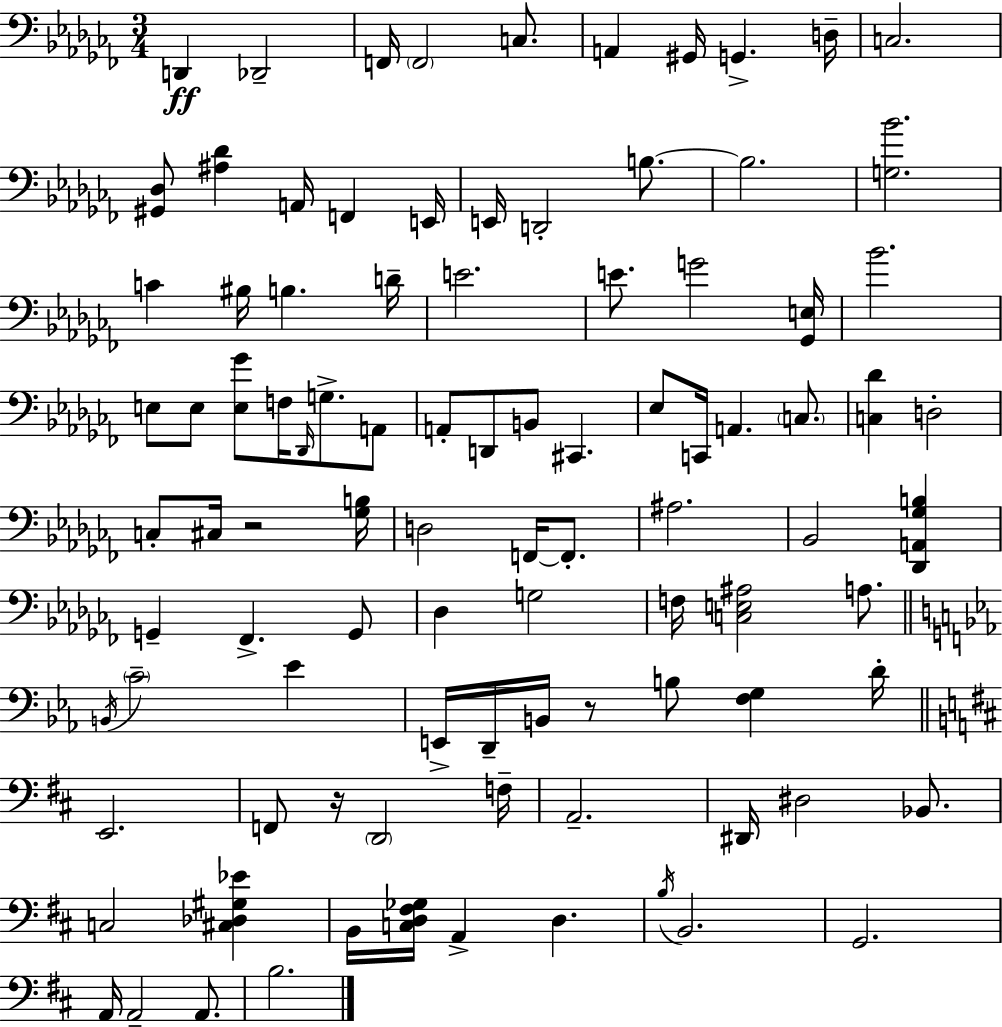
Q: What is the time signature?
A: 3/4